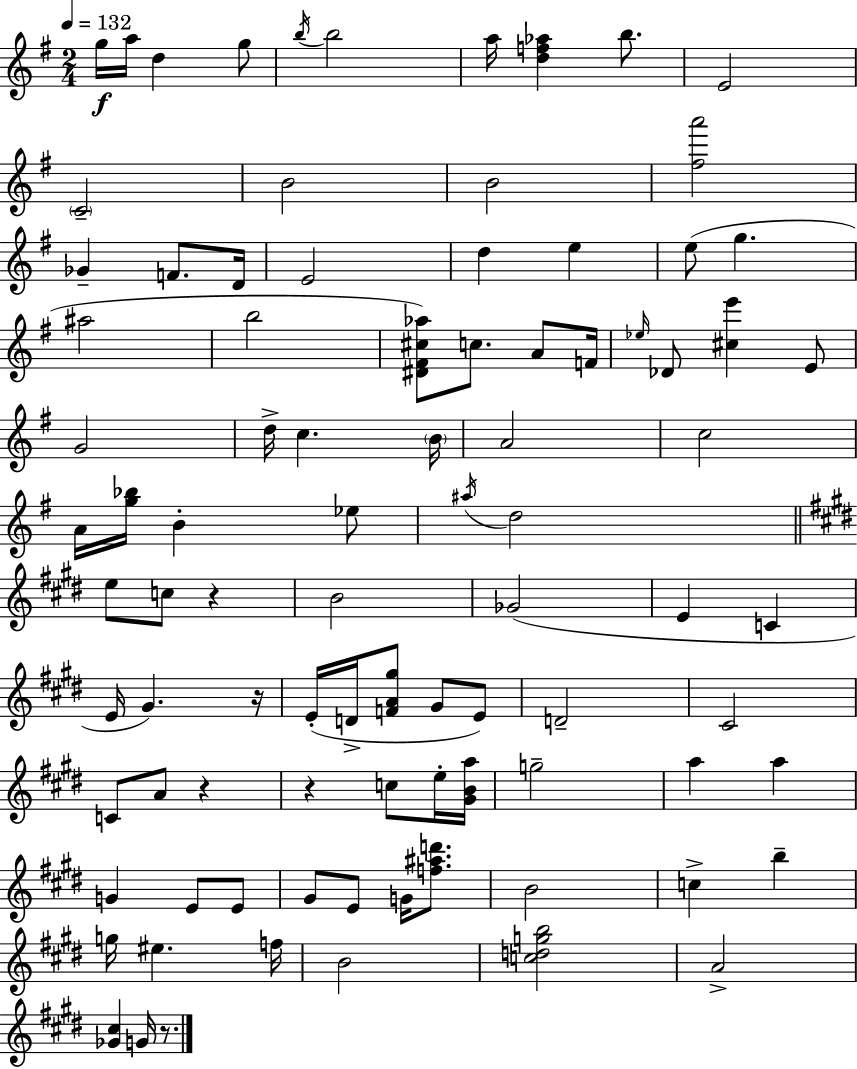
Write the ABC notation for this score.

X:1
T:
M:2/4
L:1/8
Q:1/4=132
K:Em
!f!g/2 a/2 d2 g | {/b/2} b4 | a/2 [d=f_a]2 b3/2 | E4 |
!tenuto!C4 | B4 | B4 | [fa']4 |
!tenuto!_G2 =F3/2 D/2 | E4 | d2 e2 | (e g3 |
^a4 | b4 | [^DF^c_a]) =c3/2 =A =F/2 | {_e/2} _D [^c=e']2 =E |
G4 | !accent!d/2 c3 B/2 | A4 | c4 |
A/2 [g_b]/2 .=B2 _e | {/^a/2} d4 ||
K:E
e =c z2 | B4 | (_G4 | E2 =C2 |
E/2 G3) z/2 | (.E/2 !accent!=D/2 [=FAg] G E) | !tenuto!=D4 | C4 |
=C A z2 | z2 =c .e/2 [GBa]/2 | !tenuto!=g4 | a2 a2 |
=G2 E E | G E =G/2 [=f^a=d']3/2 | B4 | !accent!=c2 !tenuto!b2 |
=g/2 ^e3 =f/2 | B4 | [=c=d=gb]4 | !accent!A4 |
[_Gc]2 =G/2 z3/2 |]